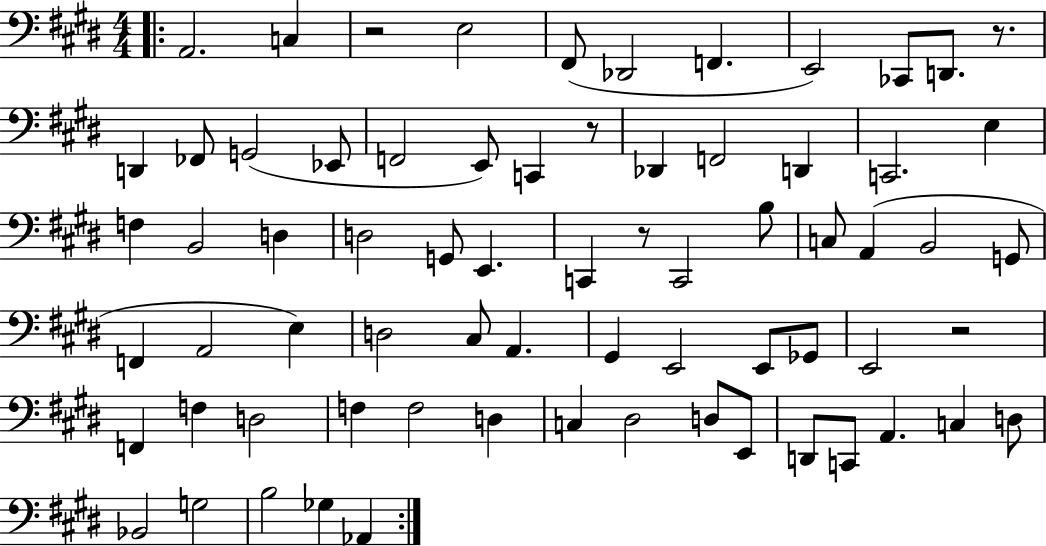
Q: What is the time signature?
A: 4/4